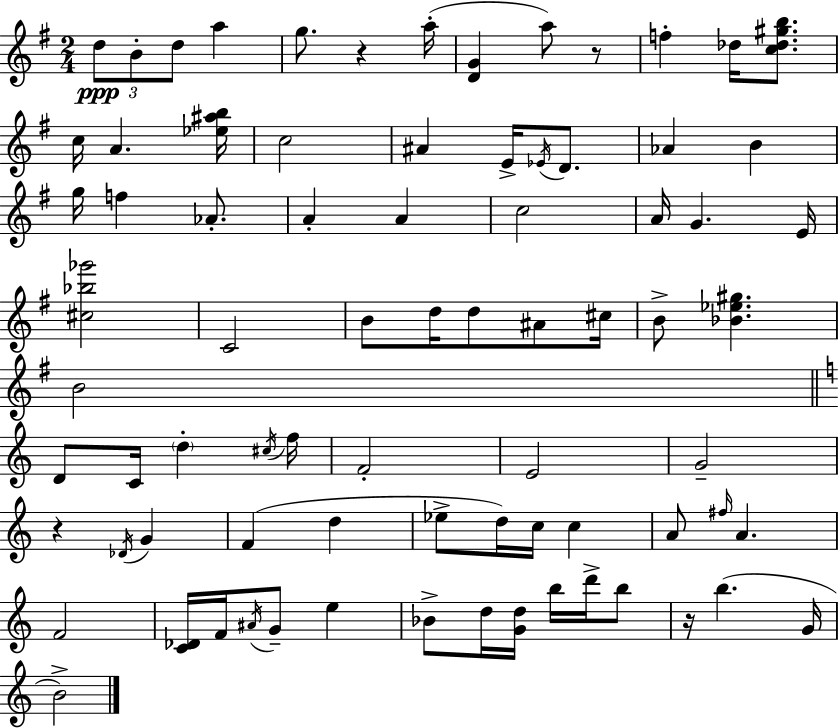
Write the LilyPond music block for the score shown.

{
  \clef treble
  \numericTimeSignature
  \time 2/4
  \key e \minor
  \tuplet 3/2 { d''8\ppp b'8-. d''8 } a''4 | g''8. r4 a''16-.( | <d' g'>4 a''8) r8 | f''4-. des''16 <c'' des'' gis'' b''>8. | \break c''16 a'4. <ees'' ais'' b''>16 | c''2 | ais'4 e'16-> \acciaccatura { ees'16 } d'8. | aes'4 b'4 | \break g''16 f''4 aes'8.-. | a'4-. a'4 | c''2 | a'16 g'4. e'16 | \break <cis'' bes'' ges'''>2 | c'2 | b'8 d''16 d''8 ais'8 cis''16 | b'8-> <bes' ees'' gis''>4. | \break b'2 | \bar "||" \break \key a \minor d'8 c'16 \parenthesize d''4-. \acciaccatura { cis''16 } f''16 | f'2-. | e'2 | g'2-- | \break r4 \acciaccatura { des'16 } g'4 | f'4( d''4 | ees''8-> d''16) c''16 c''4 | a'8 \grace { fis''16 } a'4. | \break f'2 | <c' des'>16 f'16 \acciaccatura { ais'16 } g'8-- e''4 | bes'8-> d''16 <g' d''>16 b''16 d'''16-> b''8 | r16 b''4.( g'16 | \break b'2->) | \bar "|."
}